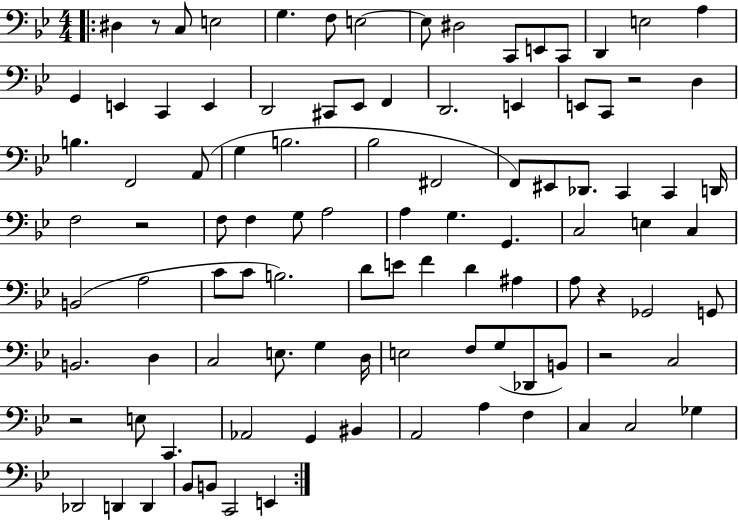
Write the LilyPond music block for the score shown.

{
  \clef bass
  \numericTimeSignature
  \time 4/4
  \key bes \major
  \repeat volta 2 { \bar ".|:" dis4 r8 c8 e2 | g4. f8 e2~ | e8 dis2 c,8 e,8 c,8 | d,4 e2 a4 | \break g,4 e,4 c,4 e,4 | d,2 cis,8 ees,8 f,4 | d,2. e,4 | e,8 c,8 r2 d4 | \break b4. f,2 a,8( | g4 b2. | bes2 fis,2 | f,8) eis,8 des,8. c,4 c,4 d,16 | \break f2 r2 | f8 f4 g8 a2 | a4 g4. g,4. | c2 e4 c4 | \break b,2( a2 | c'8 c'8 b2.) | d'8 e'8 f'4 d'4 ais4 | a8 r4 ges,2 g,8 | \break b,2. d4 | c2 e8. g4 d16 | e2 f8 g8( des,8 b,8) | r2 c2 | \break r2 e8 c,4. | aes,2 g,4 bis,4 | a,2 a4 f4 | c4 c2 ges4 | \break des,2 d,4 d,4 | bes,8 b,8 c,2 e,4 | }
}